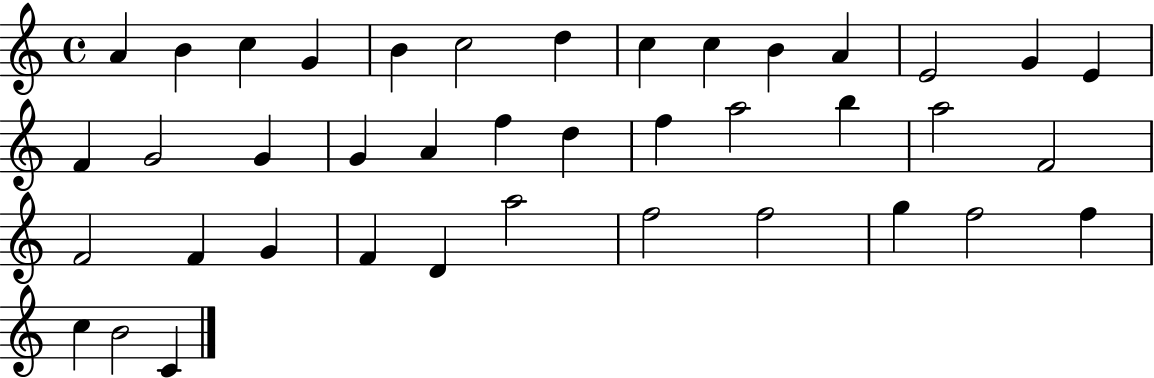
A4/q B4/q C5/q G4/q B4/q C5/h D5/q C5/q C5/q B4/q A4/q E4/h G4/q E4/q F4/q G4/h G4/q G4/q A4/q F5/q D5/q F5/q A5/h B5/q A5/h F4/h F4/h F4/q G4/q F4/q D4/q A5/h F5/h F5/h G5/q F5/h F5/q C5/q B4/h C4/q